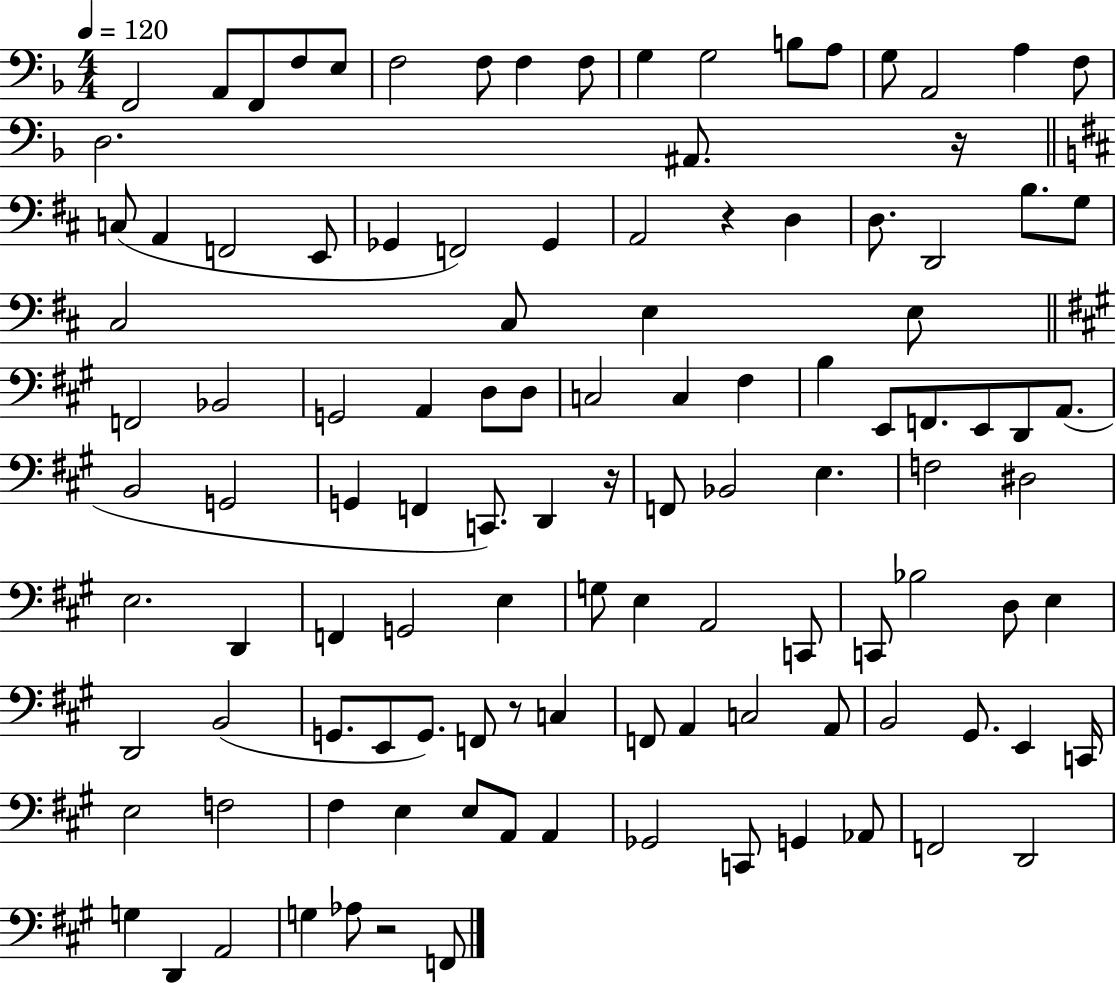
F2/h A2/e F2/e F3/e E3/e F3/h F3/e F3/q F3/e G3/q G3/h B3/e A3/e G3/e A2/h A3/q F3/e D3/h. A#2/e. R/s C3/e A2/q F2/h E2/e Gb2/q F2/h Gb2/q A2/h R/q D3/q D3/e. D2/h B3/e. G3/e C#3/h C#3/e E3/q E3/e F2/h Bb2/h G2/h A2/q D3/e D3/e C3/h C3/q F#3/q B3/q E2/e F2/e. E2/e D2/e A2/e. B2/h G2/h G2/q F2/q C2/e. D2/q R/s F2/e Bb2/h E3/q. F3/h D#3/h E3/h. D2/q F2/q G2/h E3/q G3/e E3/q A2/h C2/e C2/e Bb3/h D3/e E3/q D2/h B2/h G2/e. E2/e G2/e. F2/e R/e C3/q F2/e A2/q C3/h A2/e B2/h G#2/e. E2/q C2/s E3/h F3/h F#3/q E3/q E3/e A2/e A2/q Gb2/h C2/e G2/q Ab2/e F2/h D2/h G3/q D2/q A2/h G3/q Ab3/e R/h F2/e